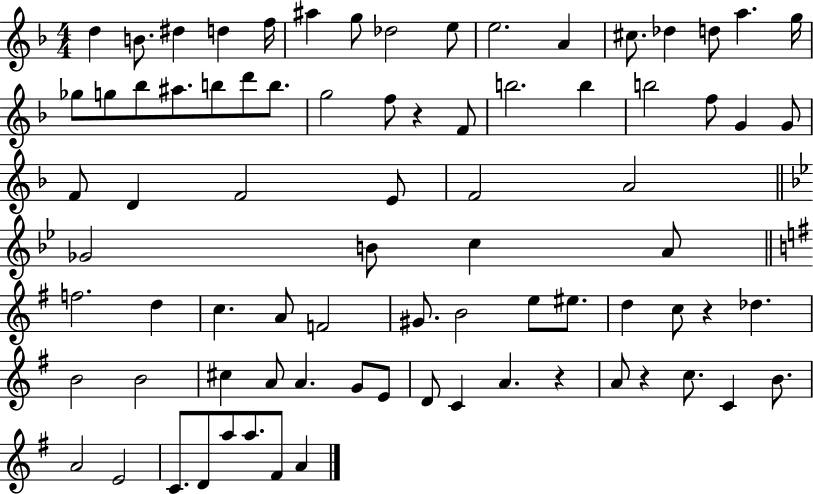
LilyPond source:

{
  \clef treble
  \numericTimeSignature
  \time 4/4
  \key f \major
  d''4 b'8. dis''4 d''4 f''16 | ais''4 g''8 des''2 e''8 | e''2. a'4 | cis''8. des''4 d''8 a''4. g''16 | \break ges''8 g''8 bes''8 ais''8. b''8 d'''8 b''8. | g''2 f''8 r4 f'8 | b''2. b''4 | b''2 f''8 g'4 g'8 | \break f'8 d'4 f'2 e'8 | f'2 a'2 | \bar "||" \break \key g \minor ges'2 b'8 c''4 a'8 | \bar "||" \break \key g \major f''2. d''4 | c''4. a'8 f'2 | gis'8. b'2 e''8 eis''8. | d''4 c''8 r4 des''4. | \break b'2 b'2 | cis''4 a'8 a'4. g'8 e'8 | d'8 c'4 a'4. r4 | a'8 r4 c''8. c'4 b'8. | \break a'2 e'2 | c'8. d'8 a''8 a''8. fis'8 a'4 | \bar "|."
}